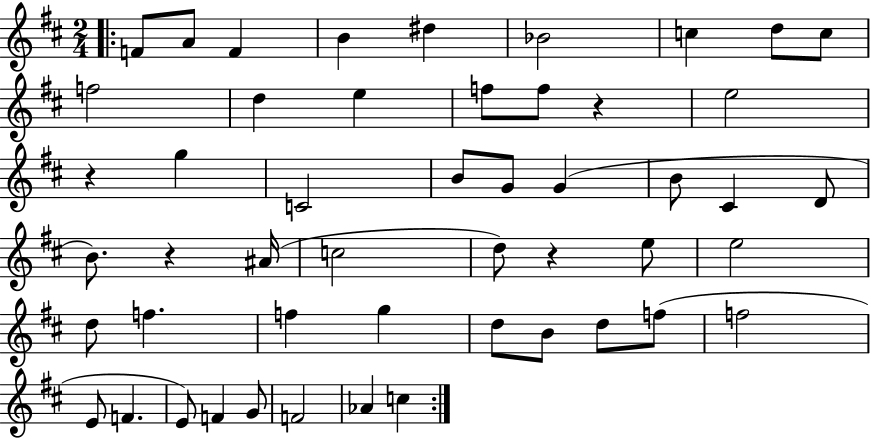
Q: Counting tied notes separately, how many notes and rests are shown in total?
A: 50